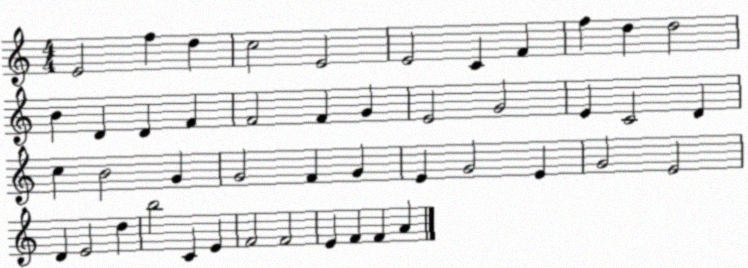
X:1
T:
M:4/4
L:1/8
K:C
E4 f2 d2 | c4 E4 | E4 C2 F2 | f2 d2 d4 |
B2 D2 D2 F2 | F4 F2 G2 | E4 G4 | E2 C4 D2 |
c2 B4 G2 | G4 F2 G2 | E2 G4 E2 | G4 E4 |
D2 E4 d2 | b4 C2 E2 | F4 F4 | E2 F2 F2 A2 |]